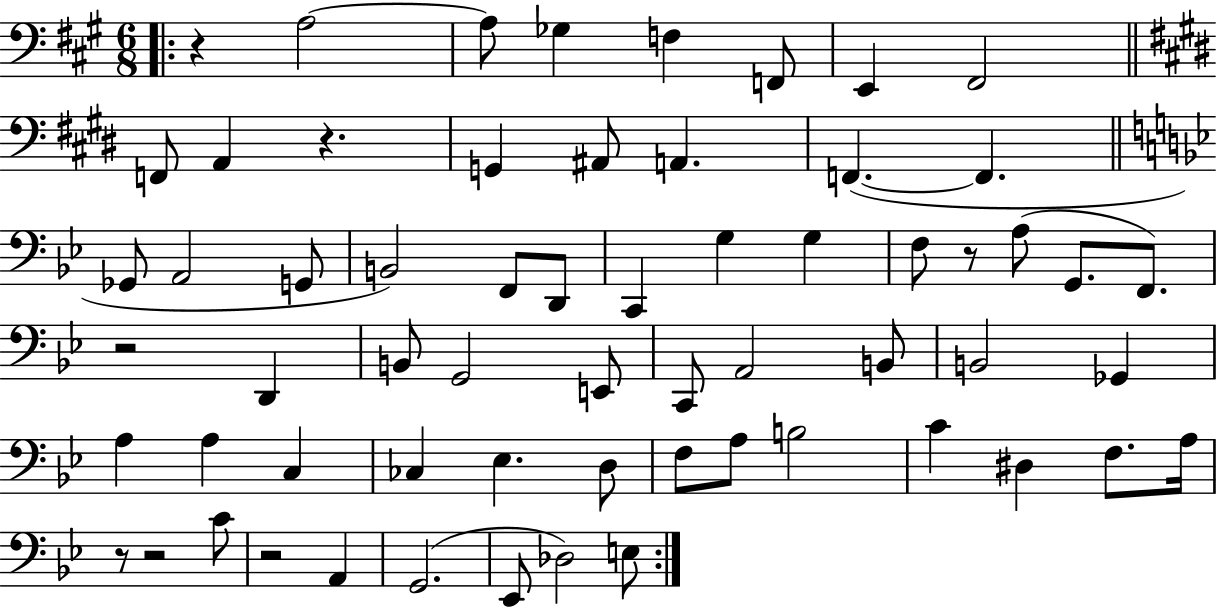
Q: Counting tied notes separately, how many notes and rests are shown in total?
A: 62